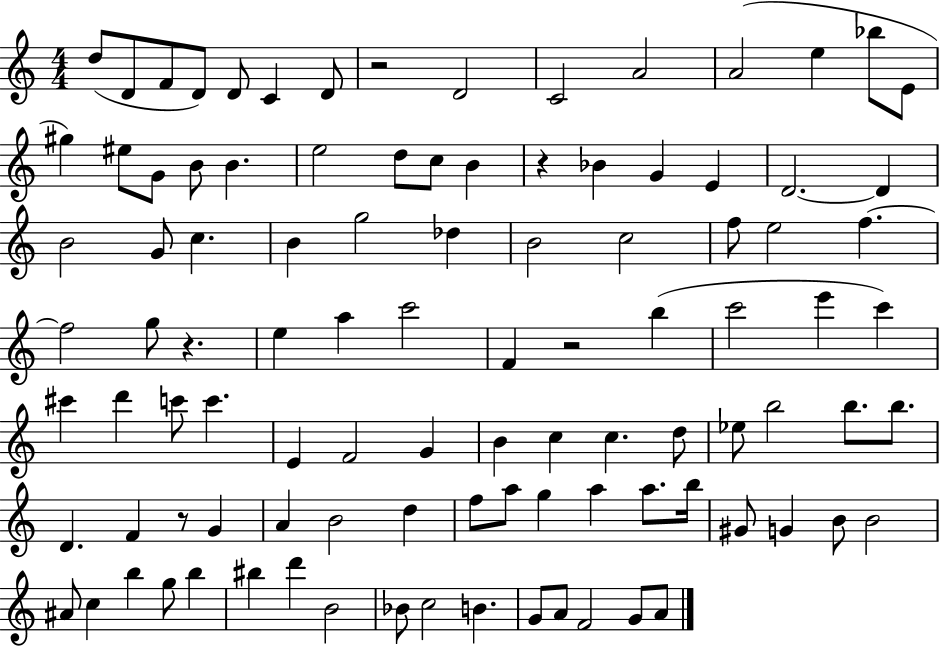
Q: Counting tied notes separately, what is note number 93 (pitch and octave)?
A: A4